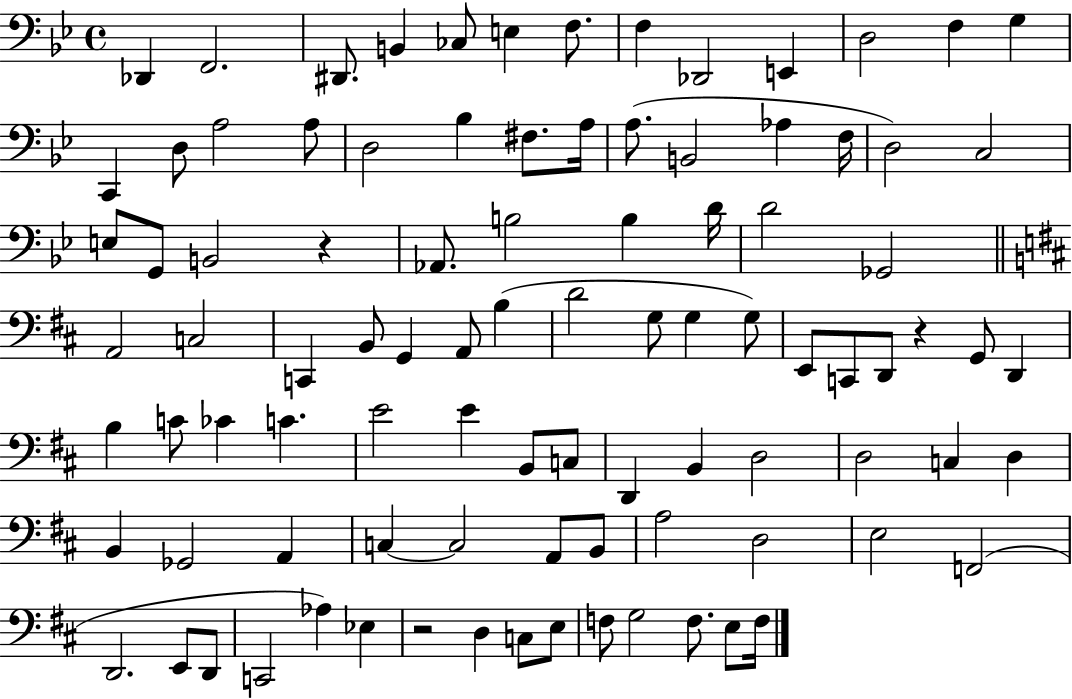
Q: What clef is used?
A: bass